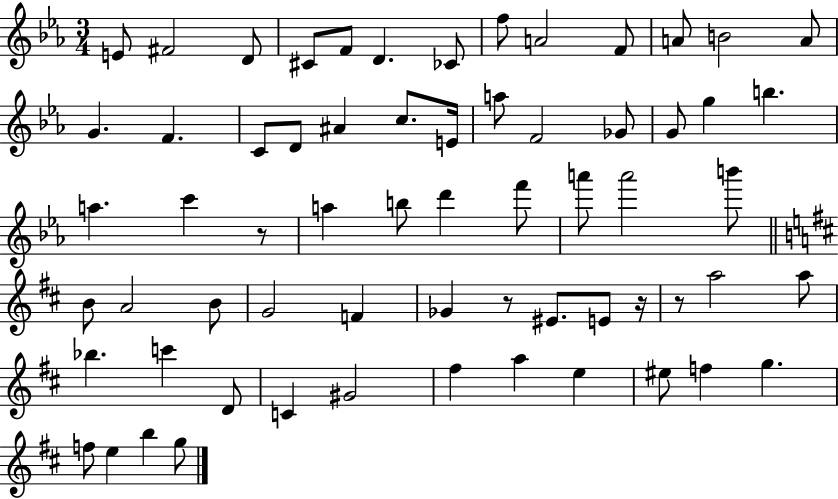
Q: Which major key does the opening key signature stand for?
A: Eb major